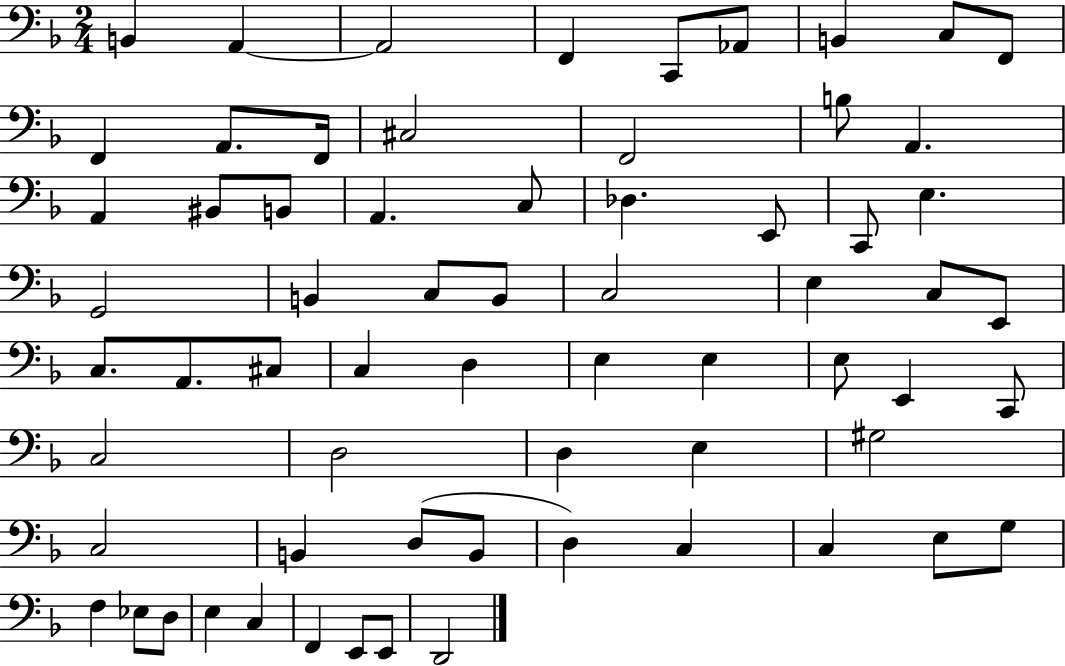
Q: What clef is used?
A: bass